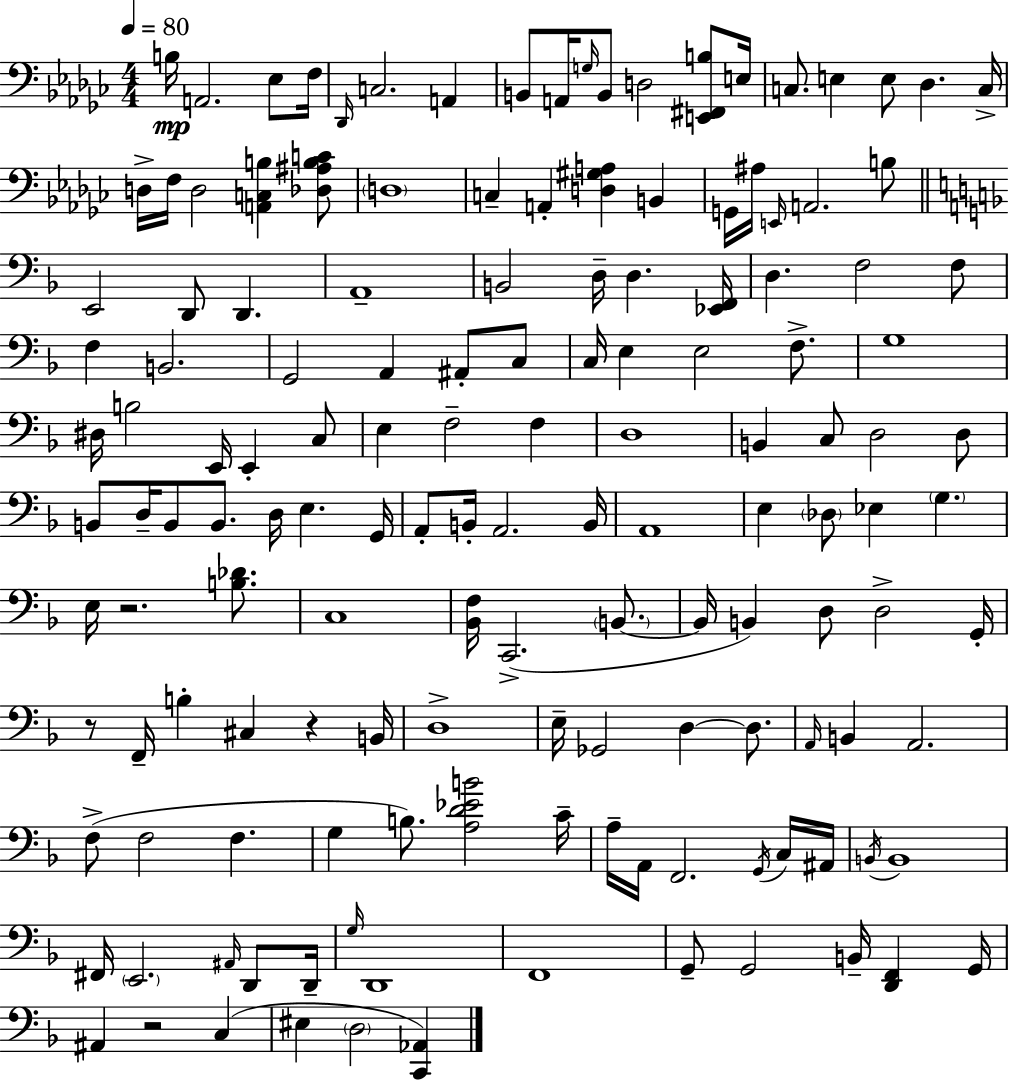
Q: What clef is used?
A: bass